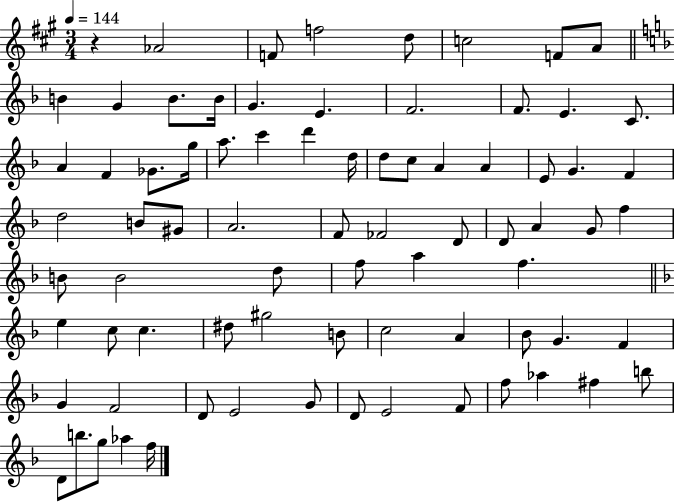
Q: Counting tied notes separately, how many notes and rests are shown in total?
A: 78